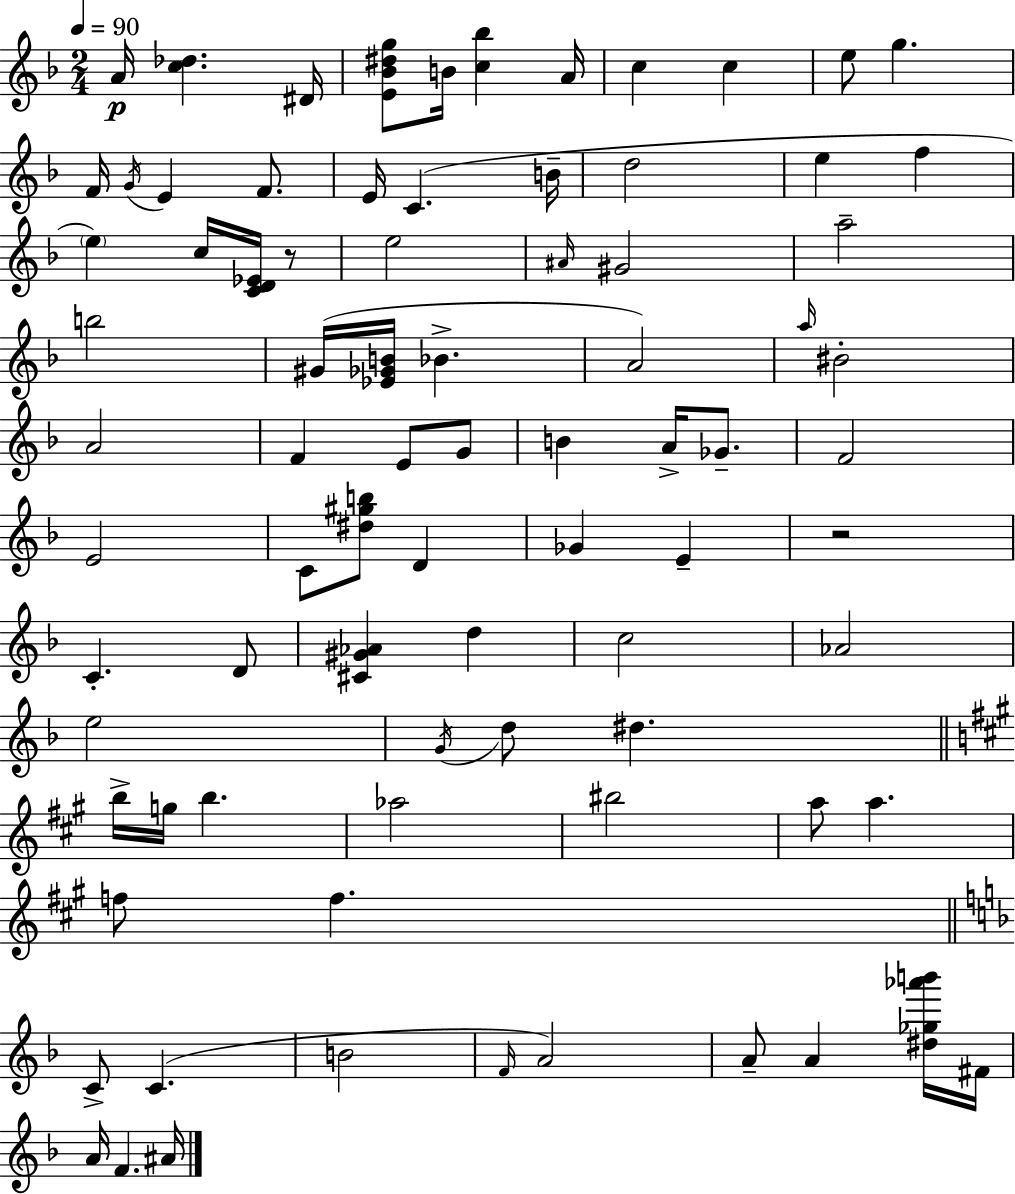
{
  \clef treble
  \numericTimeSignature
  \time 2/4
  \key d \minor
  \tempo 4 = 90
  a'16\p <c'' des''>4. dis'16 | <e' bes' dis'' g''>8 b'16 <c'' bes''>4 a'16 | c''4 c''4 | e''8 g''4. | \break f'16 \acciaccatura { g'16 } e'4 f'8. | e'16 c'4.( b'16-- | d''2 | e''4 f''4 | \break \parenthesize e''4) c''16 <c' d' ees'>16 r8 | e''2 | \grace { ais'16 } gis'2 | a''2-- | \break b''2 | gis'16( <ees' ges' b'>16 bes'4.-> | a'2) | \grace { a''16 } bis'2-. | \break a'2 | f'4 e'8 g'8 | b'4 a'16-> ges'8.-- | f'2 | \break e'2 | c'8 <dis'' gis'' b''>8 d'4 | ges'4 e'4-- | r2 | \break c'4.-. d'8 | <cis' gis' aes'>4 d''4 | c''2 | aes'2 | \break e''2 | \acciaccatura { g'16 } d''8 dis''4. | \bar "||" \break \key a \major b''16-> g''16 b''4. | aes''2 | bis''2 | a''8 a''4. | \break f''8 f''4. | \bar "||" \break \key f \major c'8-> c'4.( | b'2 | \grace { f'16 }) a'2 | a'8-- a'4 <dis'' ges'' aes''' b'''>16 fis'16 | \break a'16 f'4. ais'16 | \bar "|."
}